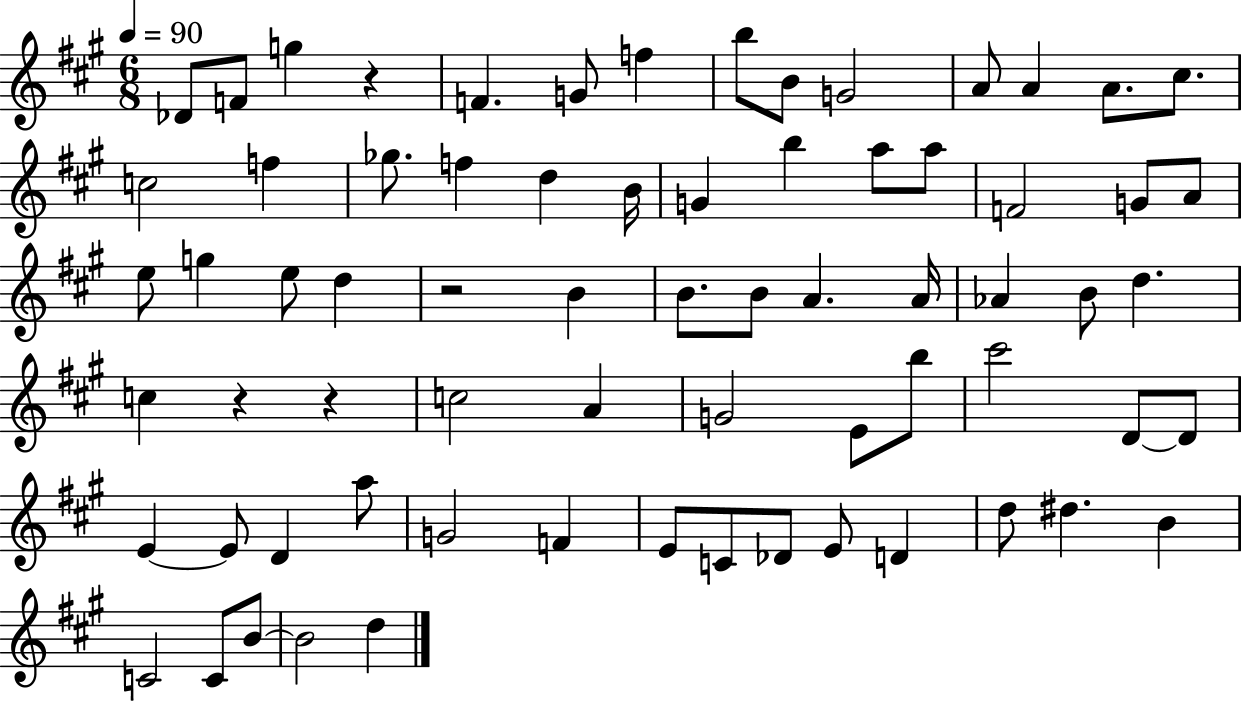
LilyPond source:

{
  \clef treble
  \numericTimeSignature
  \time 6/8
  \key a \major
  \tempo 4 = 90
  des'8 f'8 g''4 r4 | f'4. g'8 f''4 | b''8 b'8 g'2 | a'8 a'4 a'8. cis''8. | \break c''2 f''4 | ges''8. f''4 d''4 b'16 | g'4 b''4 a''8 a''8 | f'2 g'8 a'8 | \break e''8 g''4 e''8 d''4 | r2 b'4 | b'8. b'8 a'4. a'16 | aes'4 b'8 d''4. | \break c''4 r4 r4 | c''2 a'4 | g'2 e'8 b''8 | cis'''2 d'8~ d'8 | \break e'4~ e'8 d'4 a''8 | g'2 f'4 | e'8 c'8 des'8 e'8 d'4 | d''8 dis''4. b'4 | \break c'2 c'8 b'8~ | b'2 d''4 | \bar "|."
}